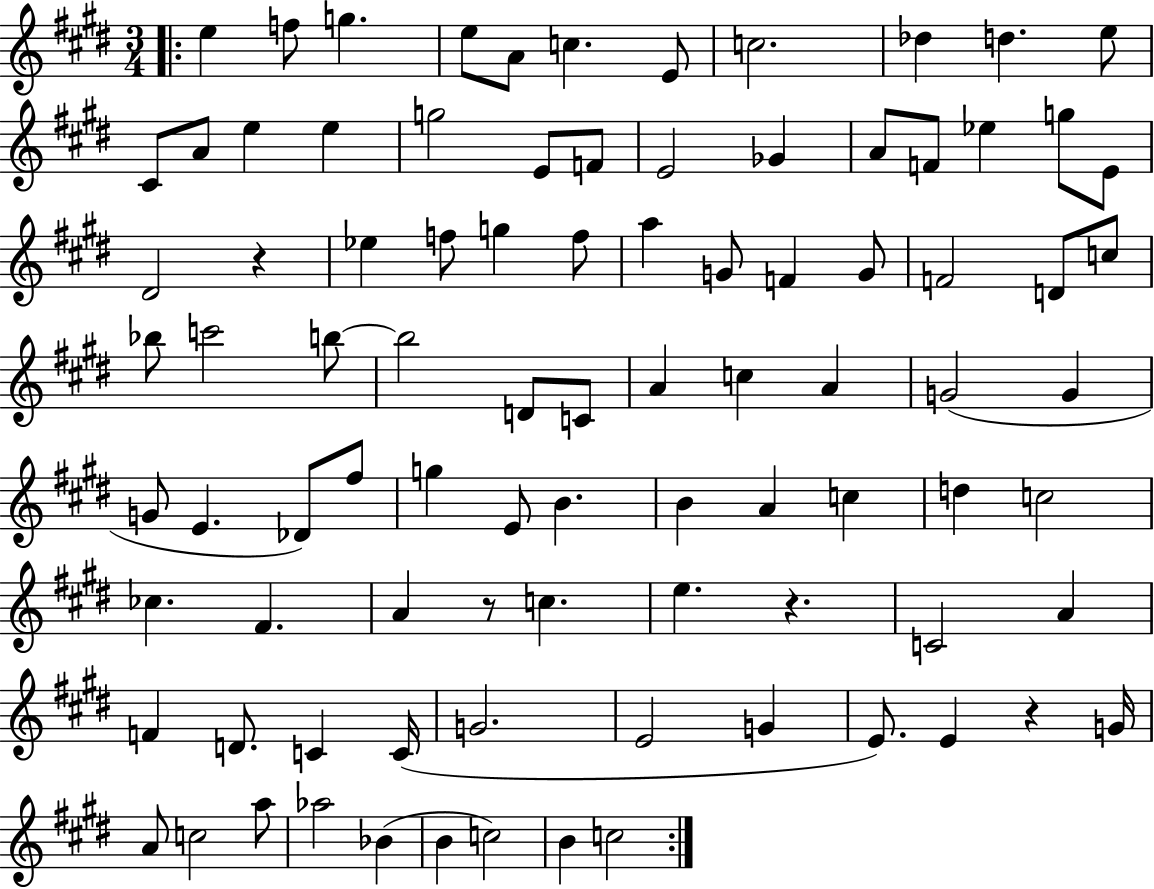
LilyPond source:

{
  \clef treble
  \numericTimeSignature
  \time 3/4
  \key e \major
  \repeat volta 2 { \bar ".|:" e''4 f''8 g''4. | e''8 a'8 c''4. e'8 | c''2. | des''4 d''4. e''8 | \break cis'8 a'8 e''4 e''4 | g''2 e'8 f'8 | e'2 ges'4 | a'8 f'8 ees''4 g''8 e'8 | \break dis'2 r4 | ees''4 f''8 g''4 f''8 | a''4 g'8 f'4 g'8 | f'2 d'8 c''8 | \break bes''8 c'''2 b''8~ | b''2 d'8 c'8 | a'4 c''4 a'4 | g'2( g'4 | \break g'8 e'4. des'8) fis''8 | g''4 e'8 b'4. | b'4 a'4 c''4 | d''4 c''2 | \break ces''4. fis'4. | a'4 r8 c''4. | e''4. r4. | c'2 a'4 | \break f'4 d'8. c'4 c'16( | g'2. | e'2 g'4 | e'8.) e'4 r4 g'16 | \break a'8 c''2 a''8 | aes''2 bes'4( | b'4 c''2) | b'4 c''2 | \break }
}